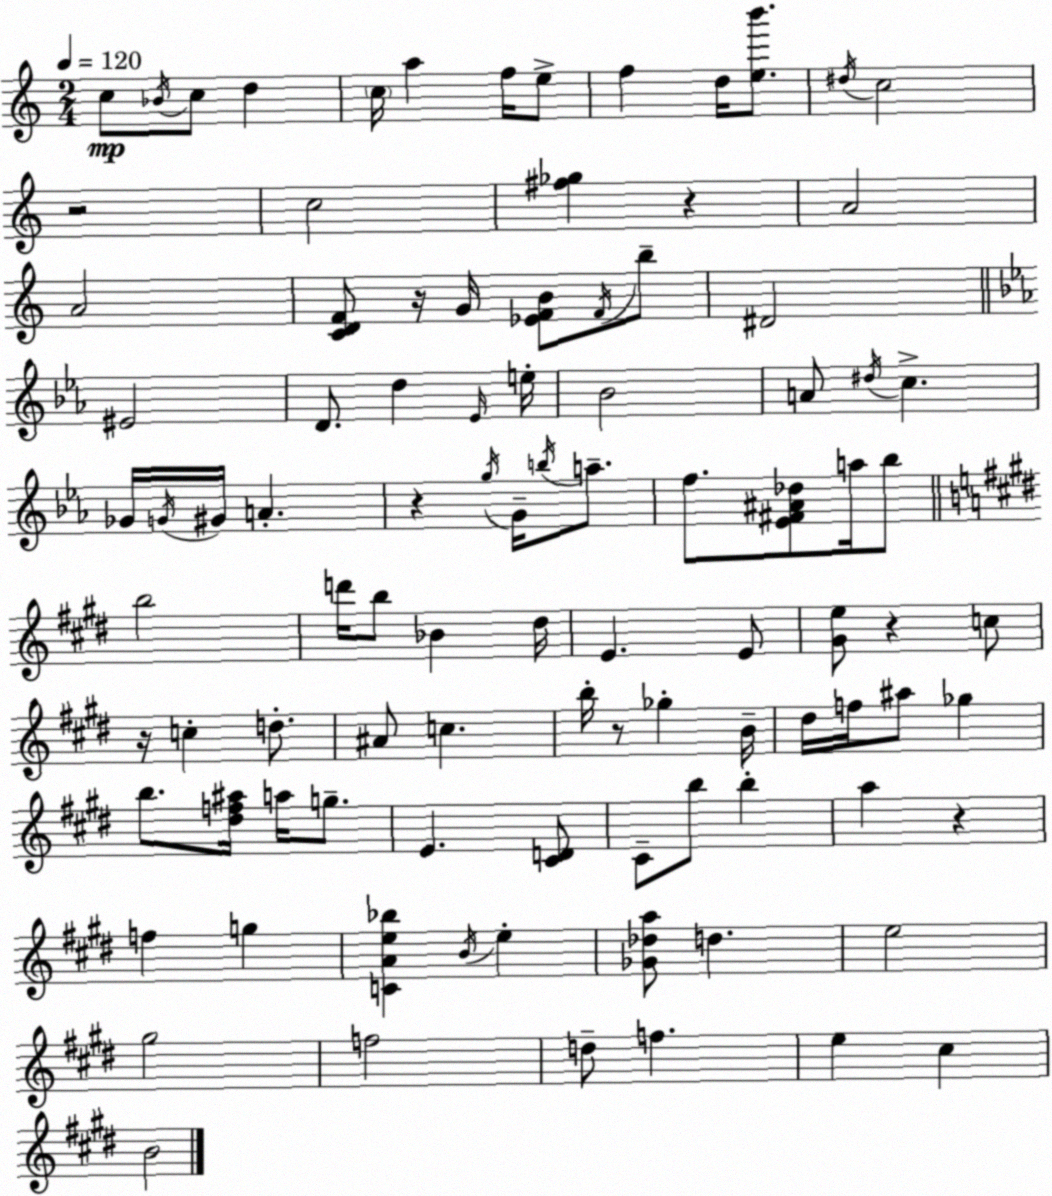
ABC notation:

X:1
T:
M:2/4
L:1/8
Q:1/4=120
K:C
!mp!c {/_B/2} c d2 | c/2 a2 f/2 !accent!e | f2 d/2 [eb']3/2 | {/^d/2} c4 |
z4 | c4 | [^f_g]2 z2 | A4 |
A4 | [CDF] z/2 G/2 [_EFB] {/F/2} !tenuto!b | ^D4 ||
K:Cm
^E4 | D3/2 d2 {E/2} .=e/2 | B4 | =A {/^d/2} !accent!c3 |
_G/2 {/=G/2} ^G/2 .=A3 | z2 {/g/2} !tenuto!G/2 {/=b/2} !tenuto!=a3/2 | f3/2 [E^F^A_d] =a/2 b ||
K:E
b4 | =d'/2 b _B2 ^d/2 | E3 E | [Ge] z2 =c |
z/2 .=c2 .=d3/2 | ^A =c3 | .b/2 z ._g2 !tenuto!B/2 | d/2 =f/2 ^a _g2 |
b3/2 [d=f^a]/2 =a/2 !tenuto!=g3/2 | E3 [C=D] | !tenuto!C b .b2 | a2 z2 |
=f2 =g2 | [=CAe_b]2 {/=B/2} .e2 | [_G_da] =d3 | e4 |
g4 | =f4 | !tenuto!=d =f3 | e2 c2 |
B4 |]